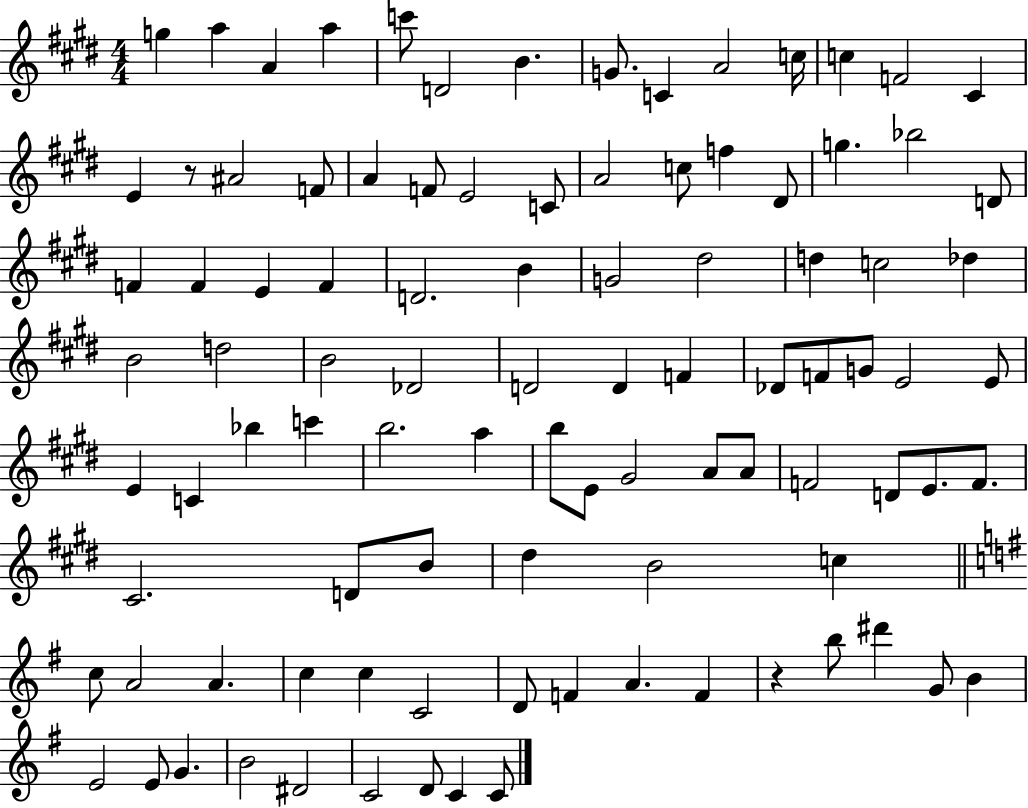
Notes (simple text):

G5/q A5/q A4/q A5/q C6/e D4/h B4/q. G4/e. C4/q A4/h C5/s C5/q F4/h C#4/q E4/q R/e A#4/h F4/e A4/q F4/e E4/h C4/e A4/h C5/e F5/q D#4/e G5/q. Bb5/h D4/e F4/q F4/q E4/q F4/q D4/h. B4/q G4/h D#5/h D5/q C5/h Db5/q B4/h D5/h B4/h Db4/h D4/h D4/q F4/q Db4/e F4/e G4/e E4/h E4/e E4/q C4/q Bb5/q C6/q B5/h. A5/q B5/e E4/e G#4/h A4/e A4/e F4/h D4/e E4/e. F4/e. C#4/h. D4/e B4/e D#5/q B4/h C5/q C5/e A4/h A4/q. C5/q C5/q C4/h D4/e F4/q A4/q. F4/q R/q B5/e D#6/q G4/e B4/q E4/h E4/e G4/q. B4/h D#4/h C4/h D4/e C4/q C4/e